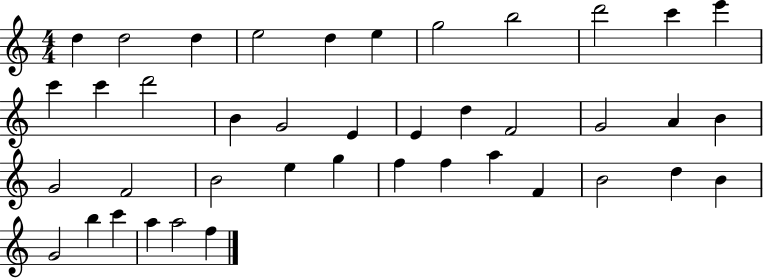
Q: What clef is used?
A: treble